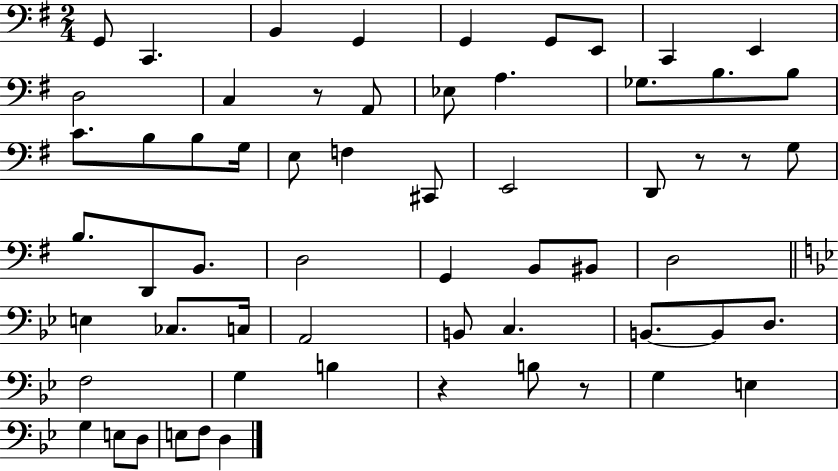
G2/e C2/q. B2/q G2/q G2/q G2/e E2/e C2/q E2/q D3/h C3/q R/e A2/e Eb3/e A3/q. Gb3/e. B3/e. B3/e C4/e. B3/e B3/e G3/s E3/e F3/q C#2/e E2/h D2/e R/e R/e G3/e B3/e. D2/e B2/e. D3/h G2/q B2/e B#2/e D3/h E3/q Cb3/e. C3/s A2/h B2/e C3/q. B2/e. B2/e D3/e. F3/h G3/q B3/q R/q B3/e R/e G3/q E3/q G3/q E3/e D3/e E3/e F3/e D3/q